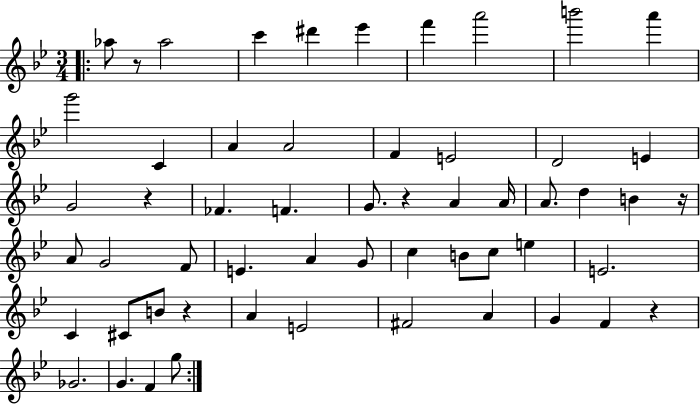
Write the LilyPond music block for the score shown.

{
  \clef treble
  \numericTimeSignature
  \time 3/4
  \key bes \major
  \repeat volta 2 { \bar ".|:" aes''8 r8 aes''2 | c'''4 dis'''4 ees'''4 | f'''4 a'''2 | b'''2 a'''4 | \break g'''2 c'4 | a'4 a'2 | f'4 e'2 | d'2 e'4 | \break g'2 r4 | fes'4. f'4. | g'8. r4 a'4 a'16 | a'8. d''4 b'4 r16 | \break a'8 g'2 f'8 | e'4. a'4 g'8 | c''4 b'8 c''8 e''4 | e'2. | \break c'4 cis'8 b'8 r4 | a'4 e'2 | fis'2 a'4 | g'4 f'4 r4 | \break ges'2. | g'4. f'4 g''8 | }
}